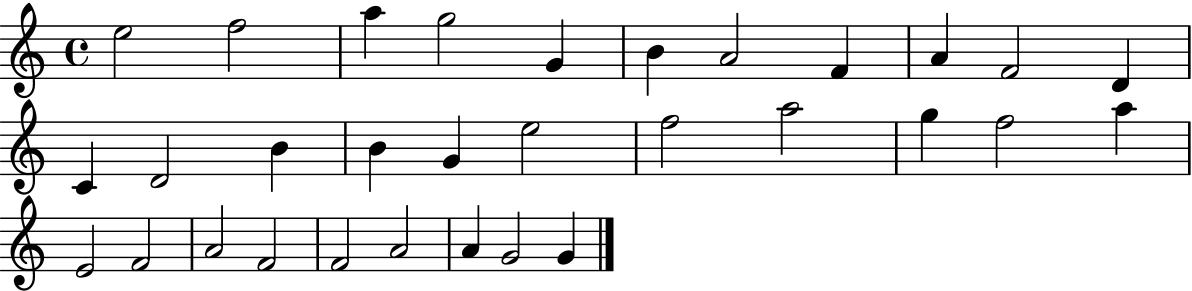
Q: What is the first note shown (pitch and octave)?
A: E5